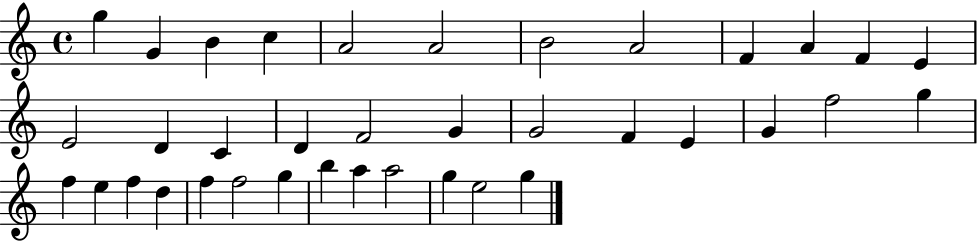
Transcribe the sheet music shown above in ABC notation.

X:1
T:
M:C
L:1/8
K:C
g2 G2 B2 c2 | A4 A4 | B4 A4 | F2 A2 F2 E2 |
E4 D2 C2 | D2 F4 G2 | G4 F2 E2 | G2 f4 g2 |
f2 e2 f2 d2 | f2 f4 g2 | b2 a2 a4 | g2 e4 g2 |]